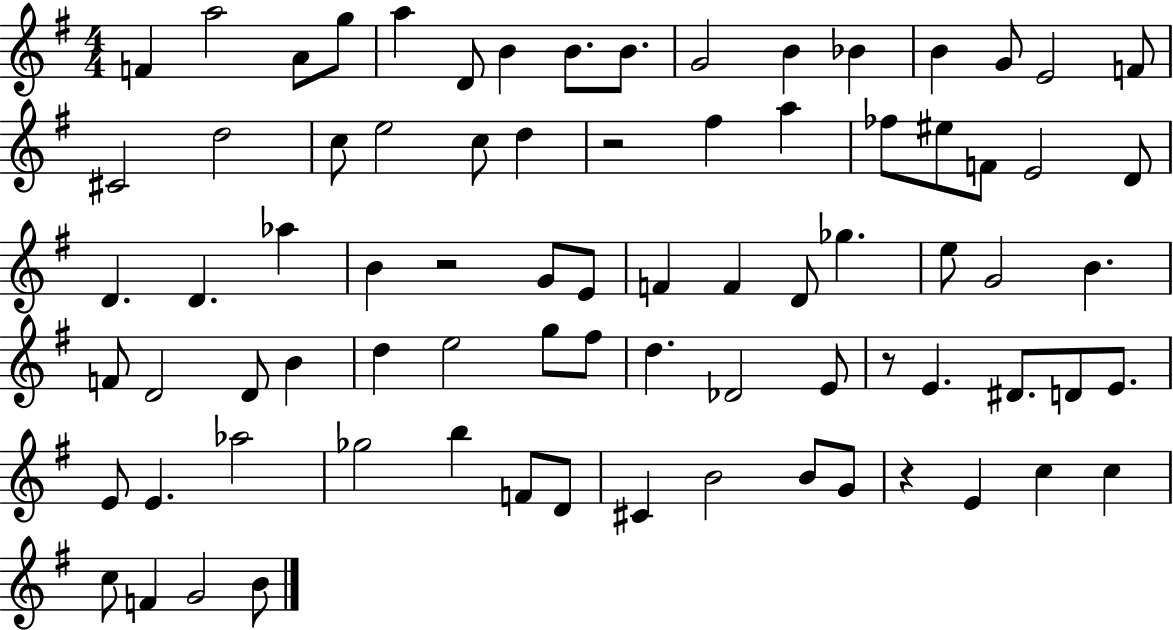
X:1
T:
M:4/4
L:1/8
K:G
=F2 a4 A g | a2 D B2 B3/2 B3/2 | G4 B2 _B2 | B2 G E4 =F |
^C4 d4 | c e4 c d2 | z4 f2 a2 | _f ^e =F =E4 D |
D3 D3 _a2 | B2 z4 G E | =F2 =F2 D _g3 | e G4 B3 |
=F D4 D B2 | d2 e4 g f | d3 _D4 E | z E3 ^D3/2 =D E3/2 |
E E3 _a4 | _g4 b2 =F D | ^C2 B4 B G | z2 E2 c2 c2 |
c =F2 G4 B |]